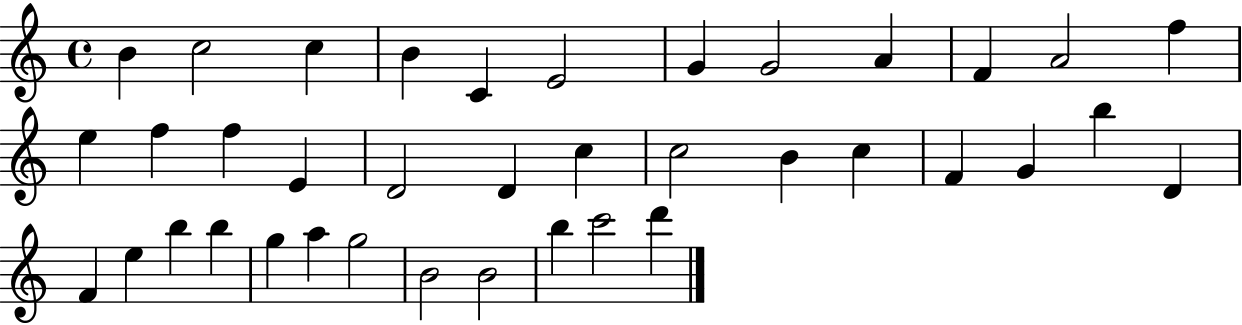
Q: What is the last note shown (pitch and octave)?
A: D6